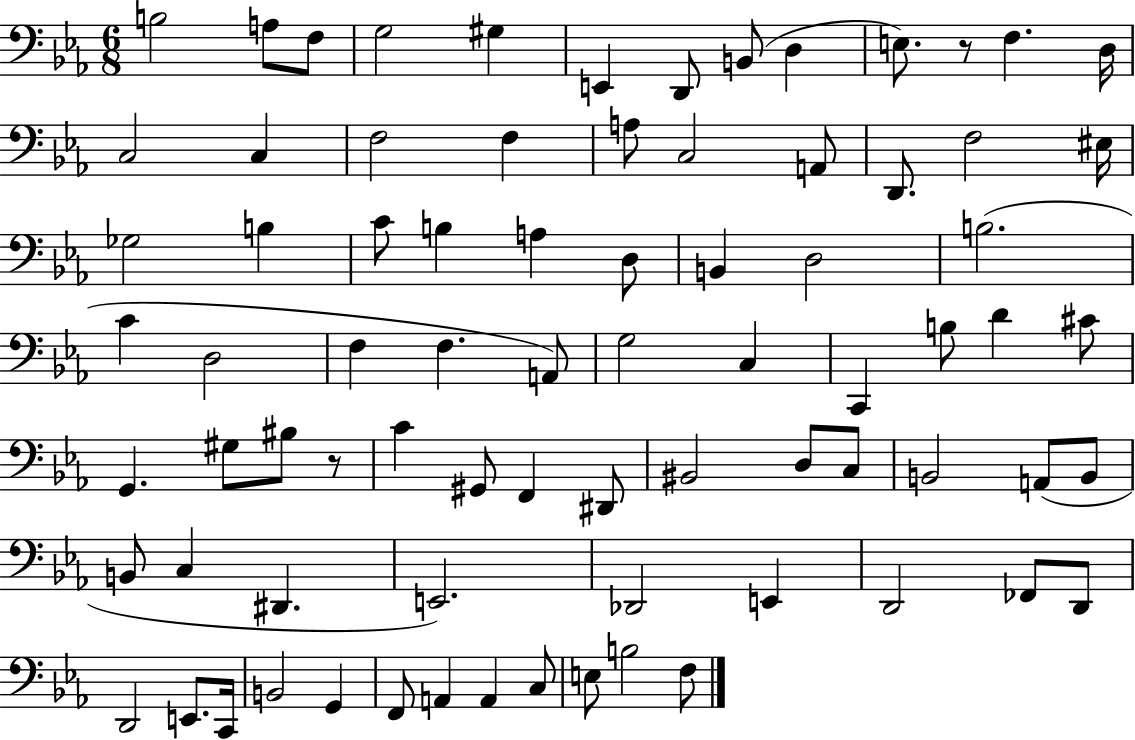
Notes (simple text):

B3/h A3/e F3/e G3/h G#3/q E2/q D2/e B2/e D3/q E3/e. R/e F3/q. D3/s C3/h C3/q F3/h F3/q A3/e C3/h A2/e D2/e. F3/h E#3/s Gb3/h B3/q C4/e B3/q A3/q D3/e B2/q D3/h B3/h. C4/q D3/h F3/q F3/q. A2/e G3/h C3/q C2/q B3/e D4/q C#4/e G2/q. G#3/e B#3/e R/e C4/q G#2/e F2/q D#2/e B#2/h D3/e C3/e B2/h A2/e B2/e B2/e C3/q D#2/q. E2/h. Db2/h E2/q D2/h Fb2/e D2/e D2/h E2/e. C2/s B2/h G2/q F2/e A2/q A2/q C3/e E3/e B3/h F3/e